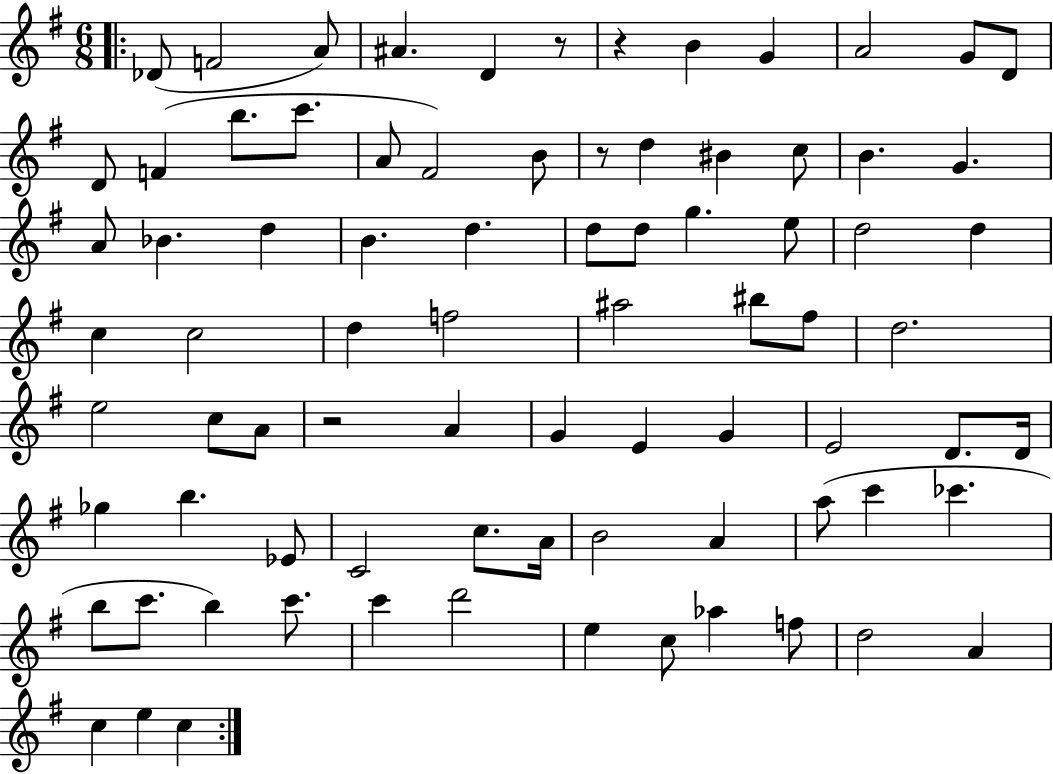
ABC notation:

X:1
T:
M:6/8
L:1/8
K:G
|: (_D =F4 A) | ^A3 D2 z | z2 B2 G2 | A4 G D |
D (=F2 b3/2 c'3/2 | A F4) B | z d2 ^B2 c | B3 G3 |
A _B3 d2 | B3 d3 | d d g3 e | d4 d2 |
c2 c4 | d2 =f4 | ^a4 ^b f | d6 |
e4 c A | z4 A2 | G2 E2 G2 | E4 D3/2 D/2 |
_g2 b3 _E | C4 c3/2 A/2 | B4 A2 | (a c'2 _c'3 |
b c'3/2 b2) c'3/2 | c'2 d'4 | e2 c _a2 =f | d4 A2 |
c2 e2 c2 :|